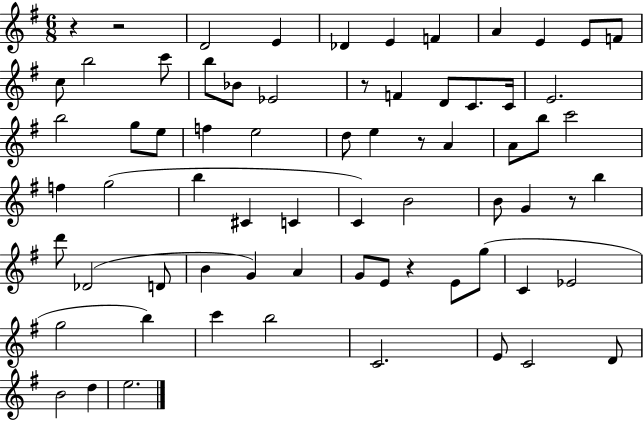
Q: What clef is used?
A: treble